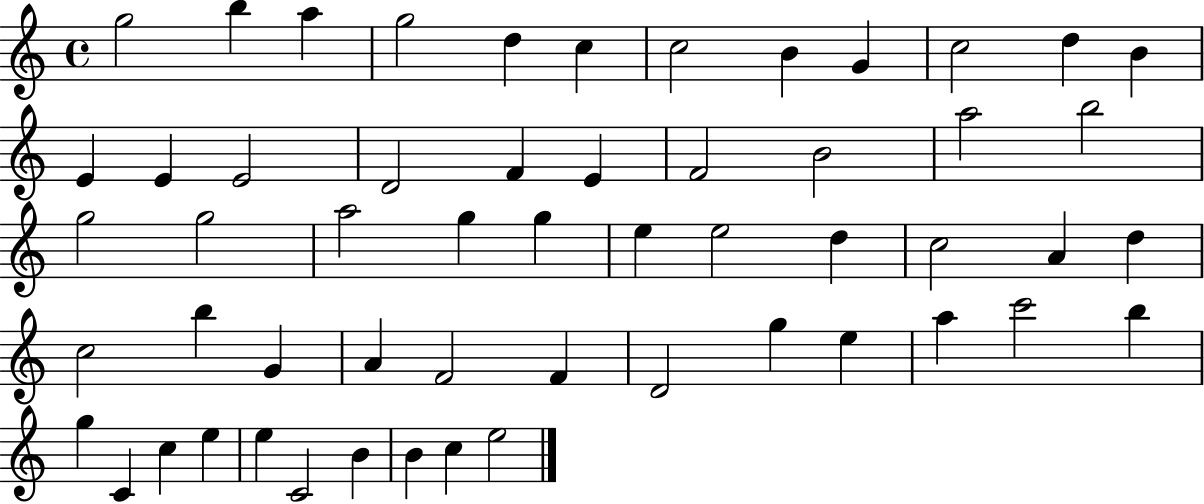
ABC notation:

X:1
T:
M:C
L:1/8
K:C
g4 b2 a2 | g4 d2 c2 | c4 B2 G2 | c4 d2 B2 |
E2 E2 E4 | D4 F2 E2 | F4 B4 | a4 b4 |
g4 g4 | a4 g2 g2 | e2 e4 d2 | c4 A2 d2 |
c4 b2 G2 | A2 F4 F2 | D4 g2 e2 | a2 c'4 b2 |
g2 C2 c2 e2 | e2 C4 B2 | B2 c2 e4 |]